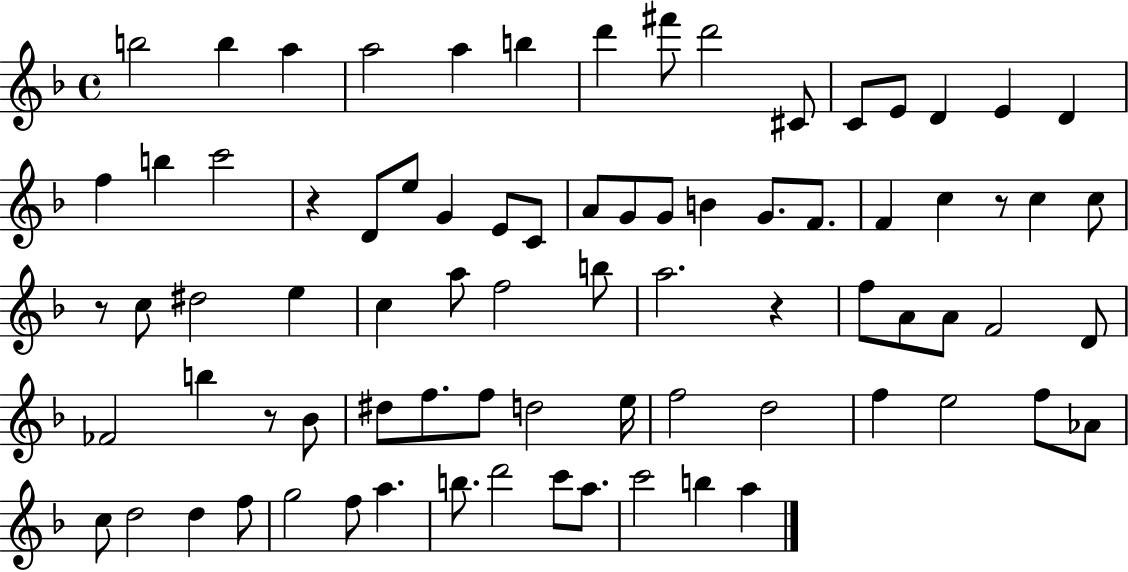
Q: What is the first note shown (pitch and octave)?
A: B5